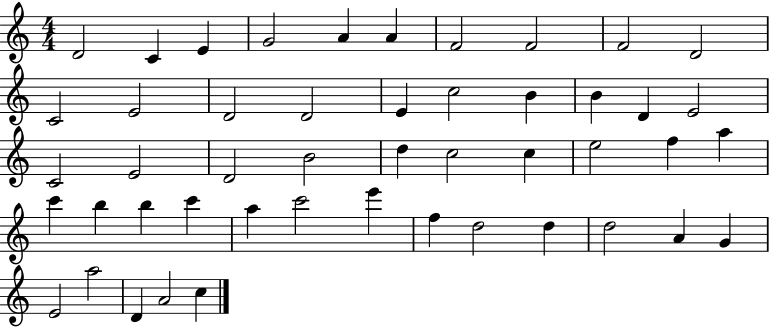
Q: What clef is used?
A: treble